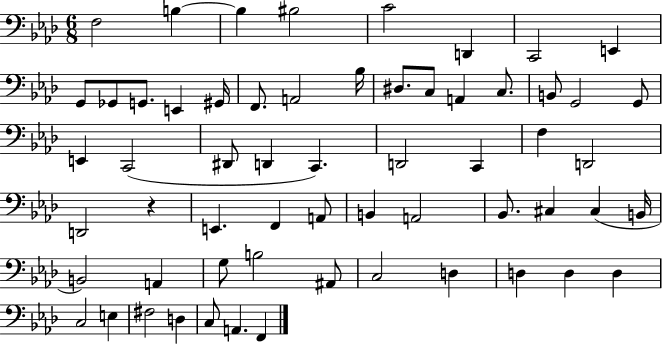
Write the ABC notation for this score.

X:1
T:
M:6/8
L:1/8
K:Ab clef=bass
F,4 =B,2- | =B,2 ^B,4 | C4 =D,,2 | C,,4 =E,,2 |
G,, _G,, =G,,3/2 =E,,2 ^G,,/2 | F,,3/2 =A,,4 B,/2 | ^D,3/2 C, =A,,2 C,3/2 | =B,, G,,4 G,, |
=E,,2 (C,,4 | ^D,, =D,,2 C,,3) | =D,,4 C,,2 | F,2 =D,,4 |
=D,,4 z2 | =E,,3 F,,2 =A,, | =B,,2 =A,,4 | B,,3/2 ^C,2 (^C,2 =B,,/2 |
=B,,4) =A,,2 | G, =B,4 ^A,, | C,4 =D,2 | =D,2 =D,2 =D,2 |
C,4 =E,2 | ^F,4 =D,2 | C, =A,,3 F,,2 |]